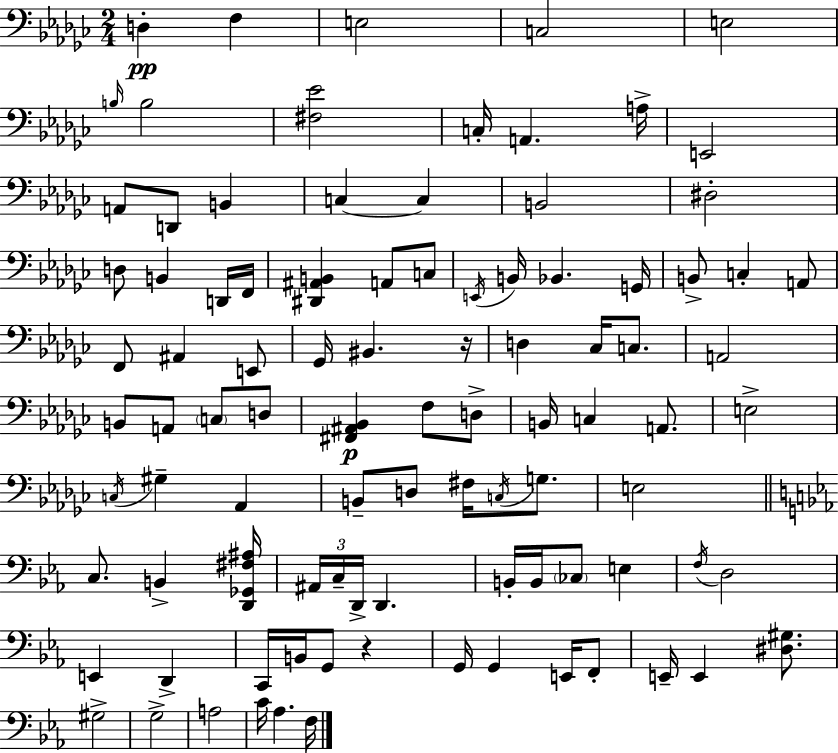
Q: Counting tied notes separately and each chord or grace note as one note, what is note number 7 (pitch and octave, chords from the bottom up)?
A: B3